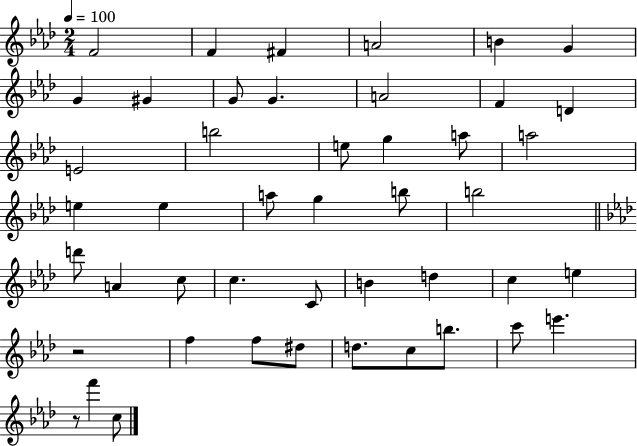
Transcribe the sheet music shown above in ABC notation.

X:1
T:
M:2/4
L:1/8
Q:1/4=100
K:Ab
F4 | F2 ^F2 | =A4 | =B2 G2 |
G2 ^G2 | G G3 | =A4 | F2 =D2 |
=E4 | =b4 | =e g2 =a | =a4 |
=e2 =e2 | =a g2 =b | =b4 ||
K:Ab
=d' =A2 c | c3 C | =B2 =d2 | c2 =e2 |
z4 | f2 f ^d | =d3/2 c =b3/2 | c' =e'3 |
z f'2 c |]